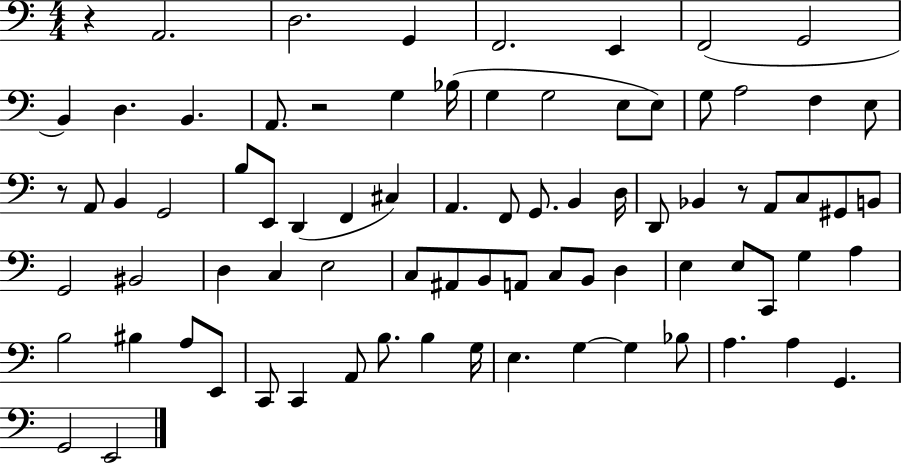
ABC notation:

X:1
T:
M:4/4
L:1/8
K:C clef=bass
z2 A,,6 | D,6 G,,2 | F,,6 E,,2 | (F,,4 G,,4 |
B,,2) D,3 B,,3 | A,,3/2 z4 G,2 (_B,/2 | G,2 G,4 E, E,) | G, A,4 F,2 E, |
z A,, B,,2 G,,4 | B, E,, (D,,2 F,,2 ^C,2) | A,,3 F,, G,,3/2 B,,2 D,/2 | D,, _B,,2 z A,, C, ^G,, =B,, |
G,,4 ^B,,4 | D,2 C,2 E,4 | C, ^A,, B,, =A,, C, B,, D,2 | E,2 E, C,, G,2 A,2 |
B,4 ^B,2 A, E,, | C,, C,,2 A,, B,3/2 B,2 G,/2 | E,3 G,2- G,2 _B, | A,3 A,2 G,,3 |
G,,4 E,,4 |]